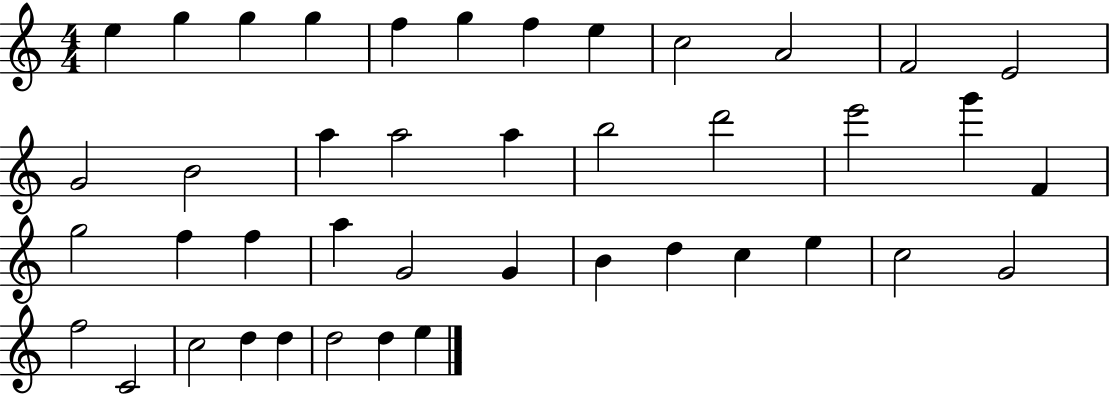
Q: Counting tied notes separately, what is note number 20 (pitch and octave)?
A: E6